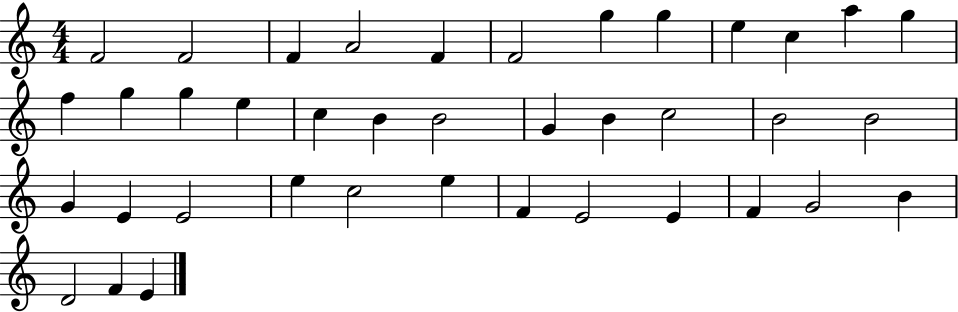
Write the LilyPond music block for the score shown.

{
  \clef treble
  \numericTimeSignature
  \time 4/4
  \key c \major
  f'2 f'2 | f'4 a'2 f'4 | f'2 g''4 g''4 | e''4 c''4 a''4 g''4 | \break f''4 g''4 g''4 e''4 | c''4 b'4 b'2 | g'4 b'4 c''2 | b'2 b'2 | \break g'4 e'4 e'2 | e''4 c''2 e''4 | f'4 e'2 e'4 | f'4 g'2 b'4 | \break d'2 f'4 e'4 | \bar "|."
}